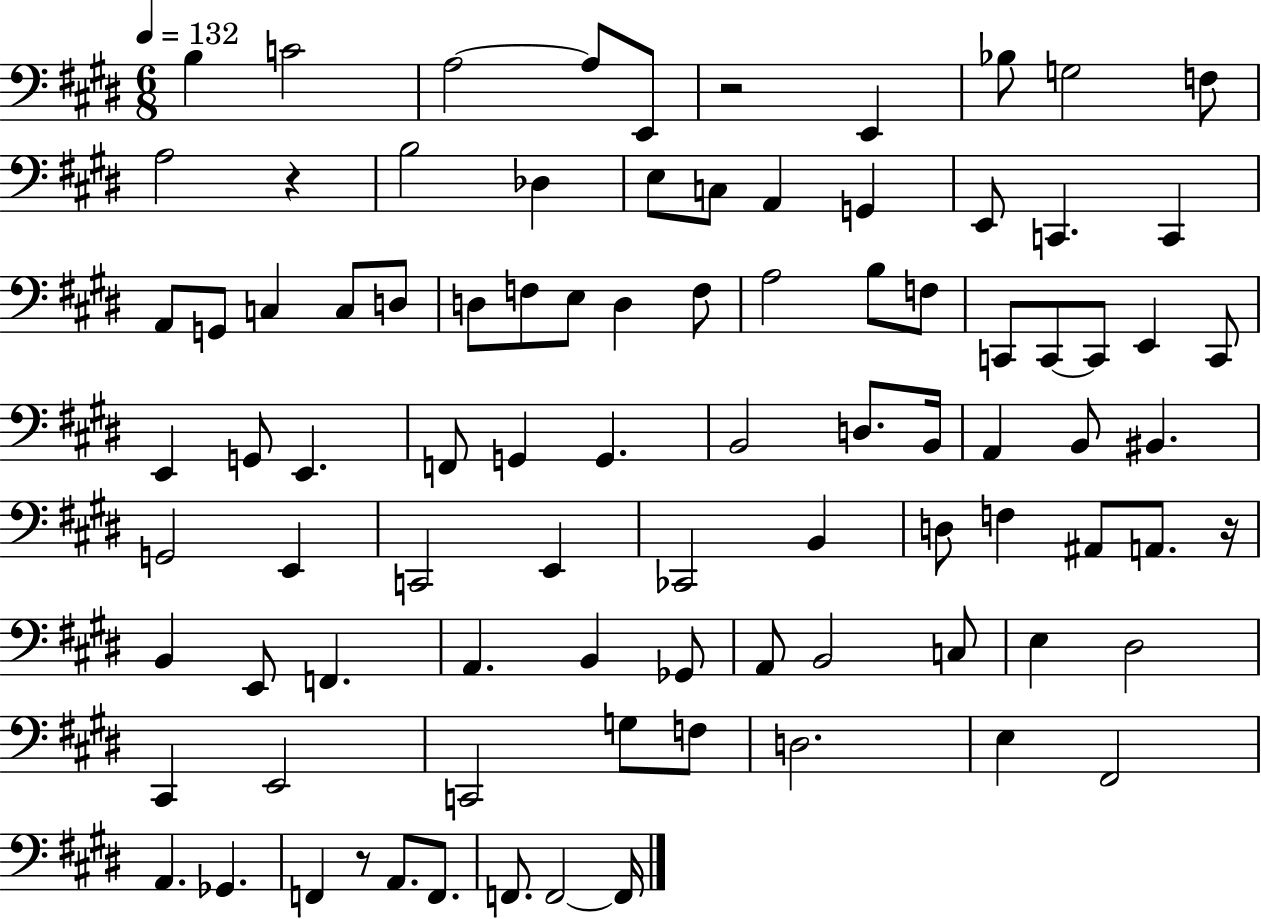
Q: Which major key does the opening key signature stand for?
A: E major